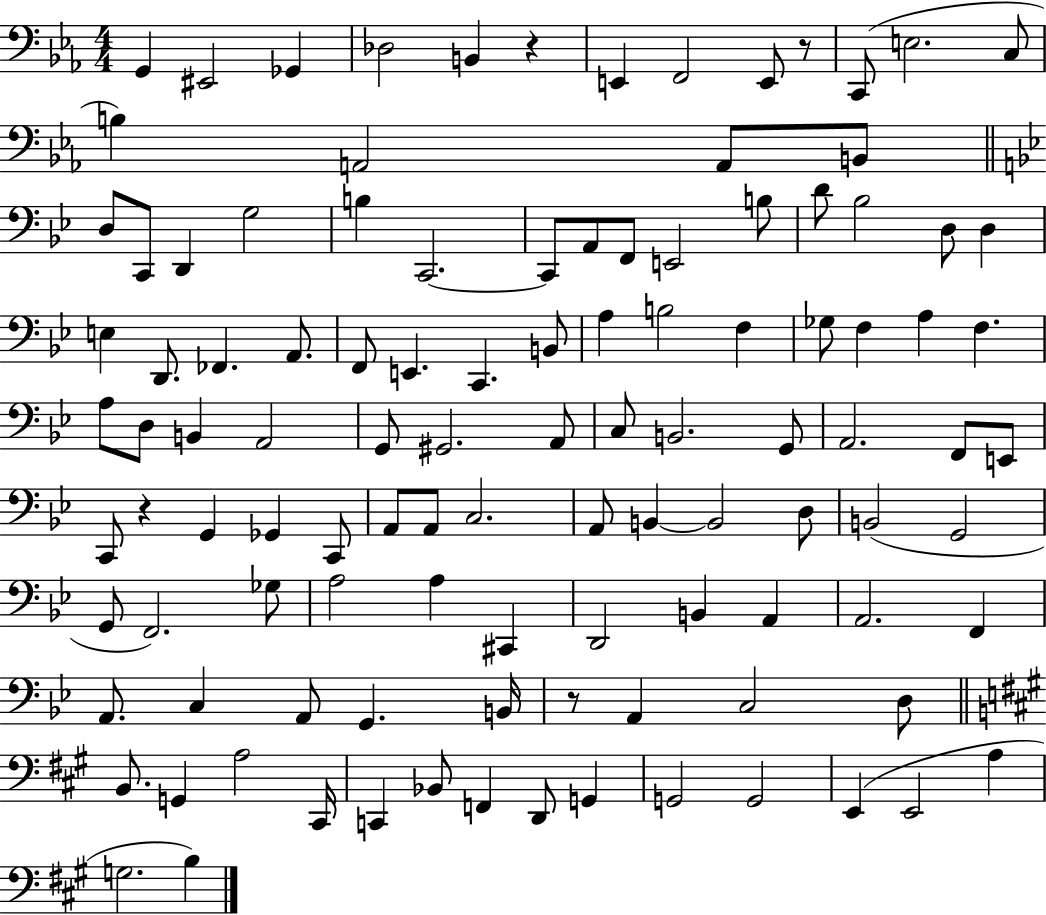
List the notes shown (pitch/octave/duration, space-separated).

G2/q E#2/h Gb2/q Db3/h B2/q R/q E2/q F2/h E2/e R/e C2/e E3/h. C3/e B3/q A2/h A2/e B2/e D3/e C2/e D2/q G3/h B3/q C2/h. C2/e A2/e F2/e E2/h B3/e D4/e Bb3/h D3/e D3/q E3/q D2/e. Fb2/q. A2/e. F2/e E2/q. C2/q. B2/e A3/q B3/h F3/q Gb3/e F3/q A3/q F3/q. A3/e D3/e B2/q A2/h G2/e G#2/h. A2/e C3/e B2/h. G2/e A2/h. F2/e E2/e C2/e R/q G2/q Gb2/q C2/e A2/e A2/e C3/h. A2/e B2/q B2/h D3/e B2/h G2/h G2/e F2/h. Gb3/e A3/h A3/q C#2/q D2/h B2/q A2/q A2/h. F2/q A2/e. C3/q A2/e G2/q. B2/s R/e A2/q C3/h D3/e B2/e. G2/q A3/h C#2/s C2/q Bb2/e F2/q D2/e G2/q G2/h G2/h E2/q E2/h A3/q G3/h. B3/q